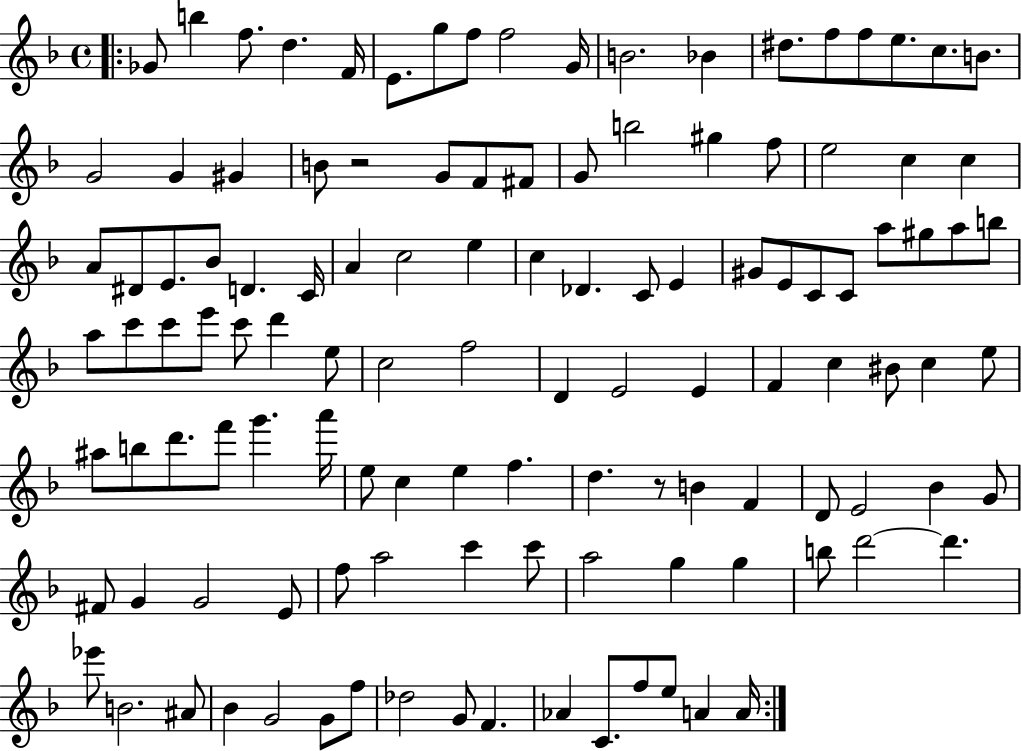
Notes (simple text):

Gb4/e B5/q F5/e. D5/q. F4/s E4/e. G5/e F5/e F5/h G4/s B4/h. Bb4/q D#5/e. F5/e F5/e E5/e. C5/e. B4/e. G4/h G4/q G#4/q B4/e R/h G4/e F4/e F#4/e G4/e B5/h G#5/q F5/e E5/h C5/q C5/q A4/e D#4/e E4/e. Bb4/e D4/q. C4/s A4/q C5/h E5/q C5/q Db4/q. C4/e E4/q G#4/e E4/e C4/e C4/e A5/e G#5/e A5/e B5/e A5/e C6/e C6/e E6/e C6/e D6/q E5/e C5/h F5/h D4/q E4/h E4/q F4/q C5/q B#4/e C5/q E5/e A#5/e B5/e D6/e. F6/e G6/q. A6/s E5/e C5/q E5/q F5/q. D5/q. R/e B4/q F4/q D4/e E4/h Bb4/q G4/e F#4/e G4/q G4/h E4/e F5/e A5/h C6/q C6/e A5/h G5/q G5/q B5/e D6/h D6/q. Eb6/e B4/h. A#4/e Bb4/q G4/h G4/e F5/e Db5/h G4/e F4/q. Ab4/q C4/e. F5/e E5/e A4/q A4/s